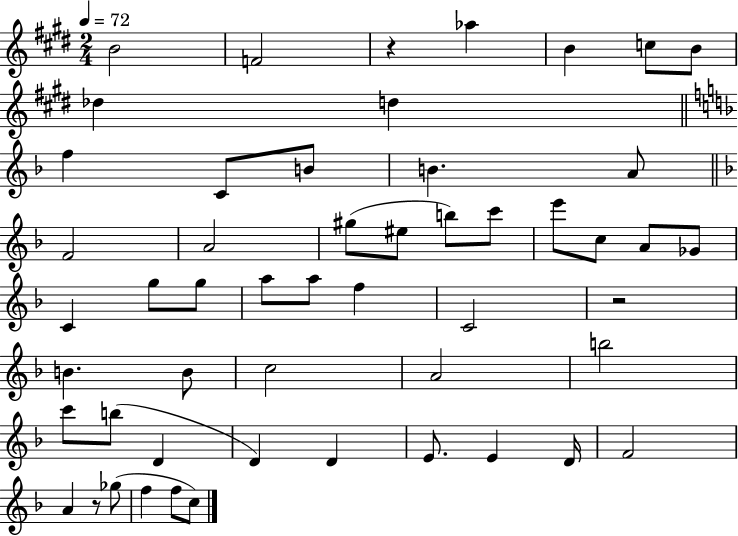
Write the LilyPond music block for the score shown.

{
  \clef treble
  \numericTimeSignature
  \time 2/4
  \key e \major
  \tempo 4 = 72
  b'2 | f'2 | r4 aes''4 | b'4 c''8 b'8 | \break des''4 d''4 | \bar "||" \break \key f \major f''4 c'8 b'8 | b'4. a'8 | \bar "||" \break \key f \major f'2 | a'2 | gis''8( eis''8 b''8) c'''8 | e'''8 c''8 a'8 ges'8 | \break c'4 g''8 g''8 | a''8 a''8 f''4 | c'2 | r2 | \break b'4. b'8 | c''2 | a'2 | b''2 | \break c'''8 b''8( d'4 | d'4) d'4 | e'8. e'4 d'16 | f'2 | \break a'4 r8 ges''8( | f''4 f''8 c''8) | \bar "|."
}